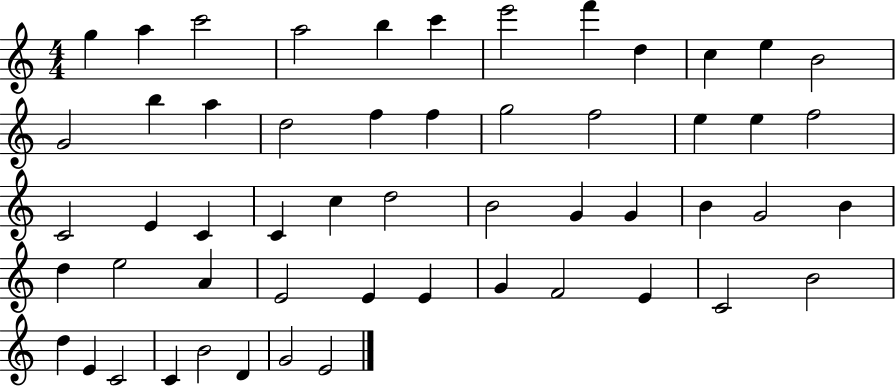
G5/q A5/q C6/h A5/h B5/q C6/q E6/h F6/q D5/q C5/q E5/q B4/h G4/h B5/q A5/q D5/h F5/q F5/q G5/h F5/h E5/q E5/q F5/h C4/h E4/q C4/q C4/q C5/q D5/h B4/h G4/q G4/q B4/q G4/h B4/q D5/q E5/h A4/q E4/h E4/q E4/q G4/q F4/h E4/q C4/h B4/h D5/q E4/q C4/h C4/q B4/h D4/q G4/h E4/h